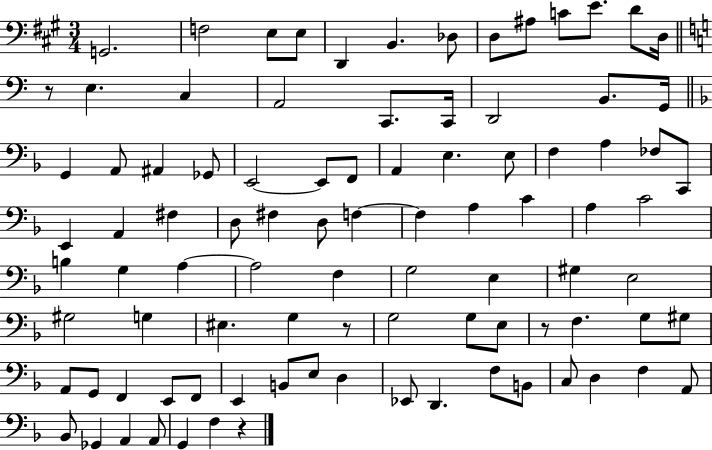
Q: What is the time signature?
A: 3/4